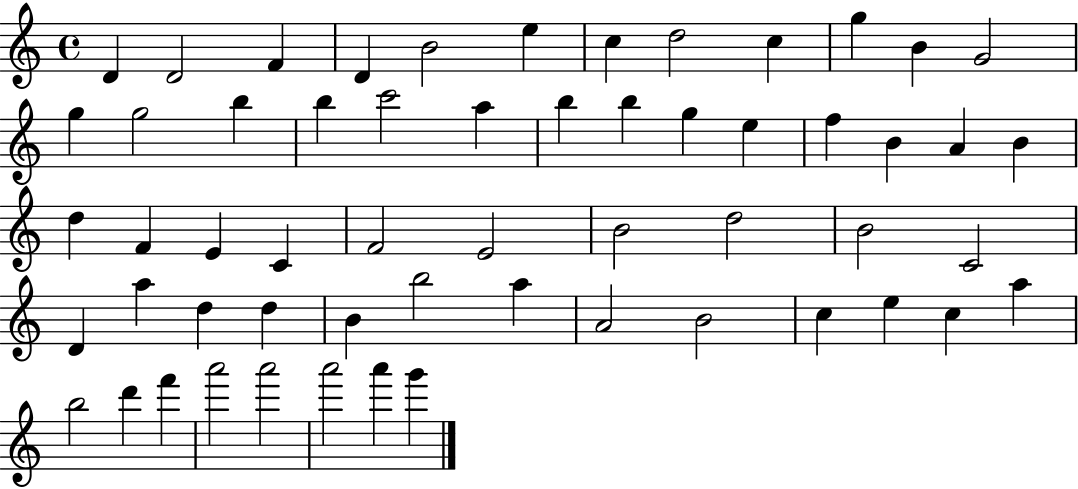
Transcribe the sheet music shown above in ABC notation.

X:1
T:
M:C
L:1/8
K:C
D2 D4 F2 | D2 B4 e2 | c2 d4 c2 | g2 B2 G4 |
g2 g4 b2 | b2 c'4 a2 | b2 b2 g2 e2 | f2 B2 A2 B2 |
d2 F2 E2 C2 | F4 E4 | B4 d4 | B4 C4 |
D2 a2 d2 d2 | B2 b4 a2 | A4 B4 | c2 e2 c2 a2 |
b4 d'2 f'2 | a'4 a'4 | a'4 a'2 g'2 |]